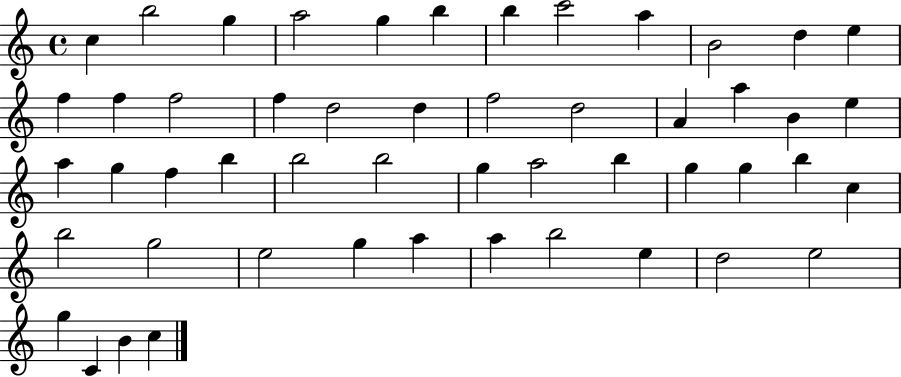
C5/q B5/h G5/q A5/h G5/q B5/q B5/q C6/h A5/q B4/h D5/q E5/q F5/q F5/q F5/h F5/q D5/h D5/q F5/h D5/h A4/q A5/q B4/q E5/q A5/q G5/q F5/q B5/q B5/h B5/h G5/q A5/h B5/q G5/q G5/q B5/q C5/q B5/h G5/h E5/h G5/q A5/q A5/q B5/h E5/q D5/h E5/h G5/q C4/q B4/q C5/q